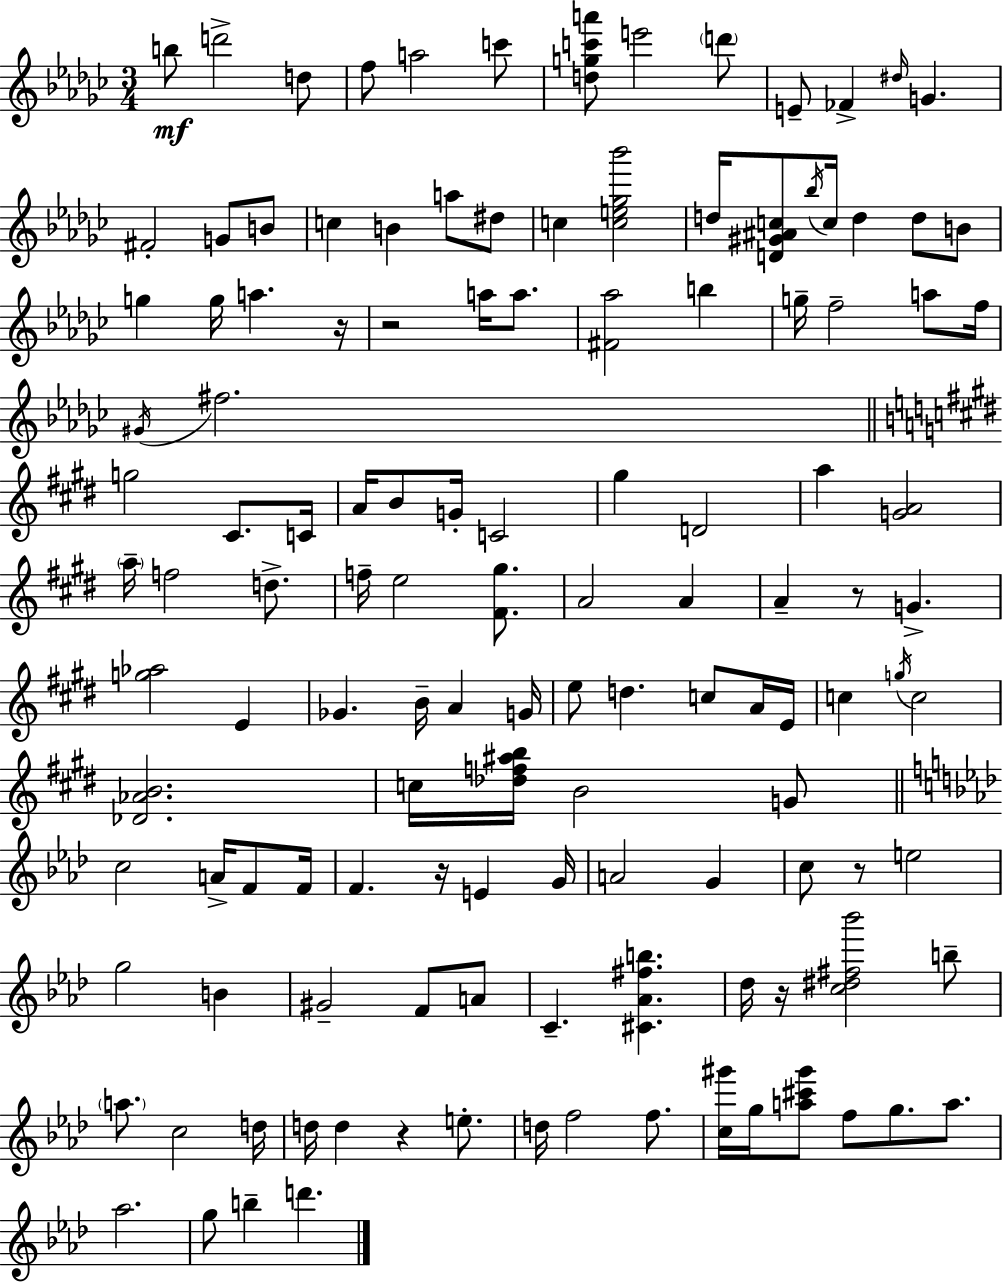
B5/e D6/h D5/e F5/e A5/h C6/e [D5,G5,C6,A6]/e E6/h D6/e E4/e Fb4/q {D#5/s} G4/q. F#4/h G4/e B4/e C5/q B4/q A5/e D#5/e C5/q [C5,E5,Gb5,Bb6]/h D5/s [D4,G#4,A#4,C5]/e {Bb5/s} C5/s D5/q D5/e B4/e G5/q G5/s A5/q. R/s R/h A5/s A5/e. [F#4,Ab5]/h B5/q G5/s F5/h A5/e F5/s {G#4/s} F#5/h. G5/h C#4/e. C4/s A4/s B4/e G4/s C4/h G#5/q D4/h A5/q [G4,A4]/h A5/s F5/h D5/e. F5/s E5/h [F#4,G#5]/e. A4/h A4/q A4/q R/e G4/q. [G5,Ab5]/h E4/q Gb4/q. B4/s A4/q G4/s E5/e D5/q. C5/e A4/s E4/s C5/q {G5/s} C5/h [Db4,Ab4,B4]/h. C5/s [Db5,F5,A#5,B5]/s B4/h G4/e C5/h A4/s F4/e F4/s F4/q. R/s E4/q G4/s A4/h G4/q C5/e R/e E5/h G5/h B4/q G#4/h F4/e A4/e C4/q. [C#4,Ab4,F#5,B5]/q. Db5/s R/s [C5,D#5,F#5,Bb6]/h B5/e A5/e. C5/h D5/s D5/s D5/q R/q E5/e. D5/s F5/h F5/e. [C5,G#6]/s G5/s [A5,C#6,G#6]/e F5/e G5/e. A5/e. Ab5/h. G5/e B5/q D6/q.